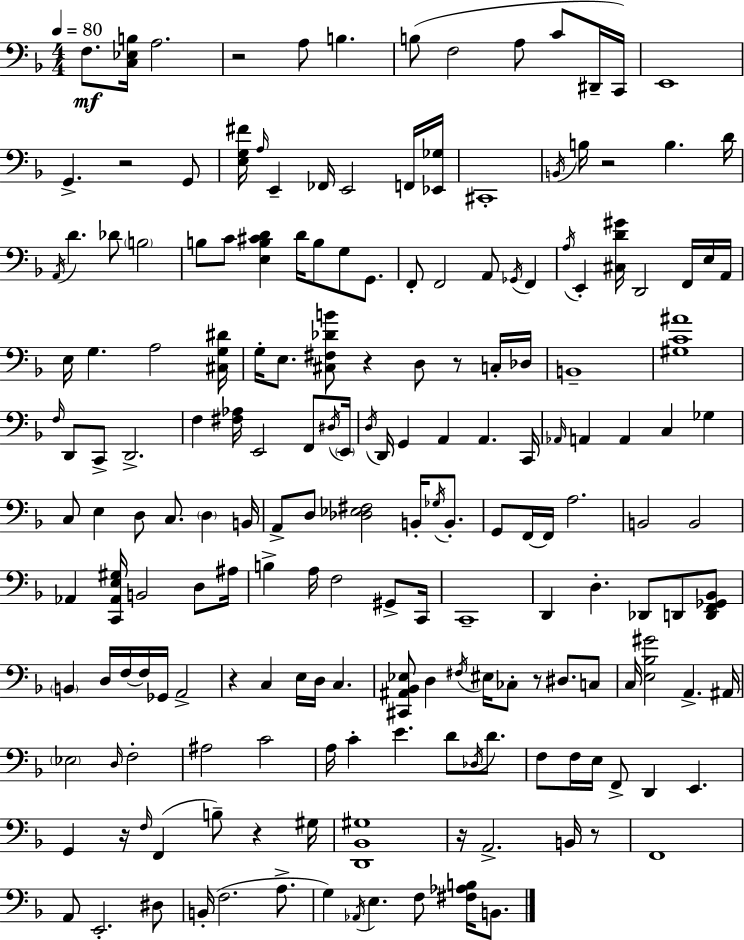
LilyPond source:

{
  \clef bass
  \numericTimeSignature
  \time 4/4
  \key f \major
  \tempo 4 = 80
  f8.\mf <c ees b>16 a2. | r2 a8 b4. | b8( f2 a8 c'8 dis,16-- c,16) | e,1 | \break g,4.-> r2 g,8 | <e g fis'>16 \grace { a16 } e,4-- fes,16 e,2 f,16 <ees, ges>16 | cis,1-. | \acciaccatura { b,16 } b16 r2 b4. d'16 | \break \acciaccatura { a,16 } d'4. des'8 \parenthesize b2 | b8 c'8 <e b cis' d'>4 d'16 b8 g8 g,8. | f,8-. f,2 a,8 \acciaccatura { ges,16 } f,4 | \acciaccatura { a16 } e,4-. <cis d' gis'>16 d,2 f,16 e16 a,16 | \break e16 g4. a2 <cis g dis'>16 | g16-. e8. <cis fis des' b'>8 r4 d8 r8 c16-. des16 | b,1-- | <gis c' ais'>1 | \break \grace { f16 } d,8 c,8-> d,2.-> | f4 <fis aes>16 e,2 f,8 \acciaccatura { dis16 } \parenthesize e,16 | \acciaccatura { d16 } d,16 g,4 a,4 a,4. c,16 | \grace { aes,16 } a,4 a,4 c4 ges4 | \break c8 e4 d8 c8. \parenthesize d4 b,16 | a,8-> d8 <des ees fis>2 b,16-. \acciaccatura { ges16 } b,8.-. | g,8 f,16~ f,16 a2. | b,2 b,2 | \break aes,4 <c, aes, e gis>16 b,2 d8 ais16 | b4-> a16 f2 gis,8-> c,16 | c,1-- | d,4 d4.-. des,8 d,8 <d, f, ges, bes,>8 | \break \parenthesize b,4 d16 f16~ f16 ges,16 a,2-> | r4 c4 e16 d16 c4. | <cis, ais, bes, ees>8 d4 \acciaccatura { fis16 } eis16 ces8-. r8 dis8. c8 | c16 <e bes gis'>2 a,4.-> ais,16 | \break \parenthesize ees2 \grace { d16 } f2-. | ais2 c'2 | a16 c'4-. e'4. d'8 \acciaccatura { des16 } d'8. | f8 f16 e16 f,8-> d,4 e,4. | \break g,4 r16 \grace { f16 }( f,4 b8--) r4 gis16 | <d, bes, gis>1 | r16 a,2.-> b,16 r8 | f,1 | \break a,8 e,2.-. dis8 | b,16-.( f2. a8.-> | g4) \acciaccatura { aes,16 } e4. f8 <fis aes b>16 b,8. | \bar "|."
}